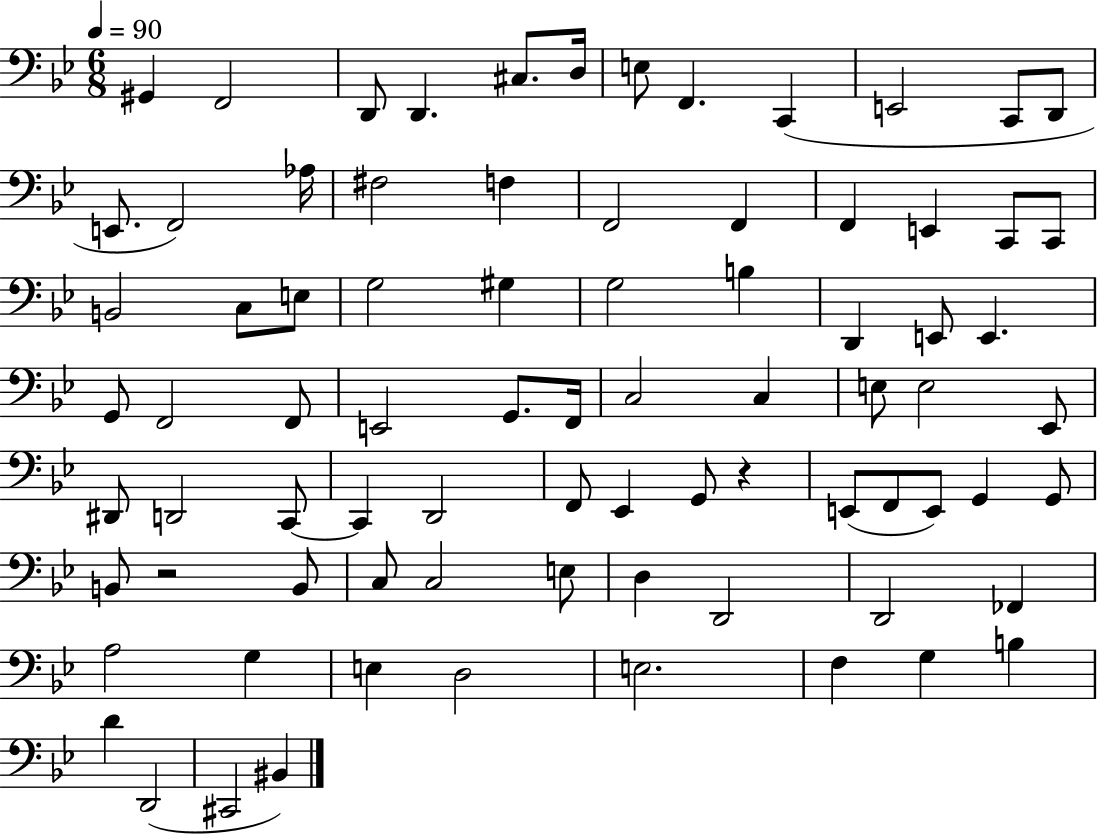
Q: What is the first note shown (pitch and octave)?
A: G#2